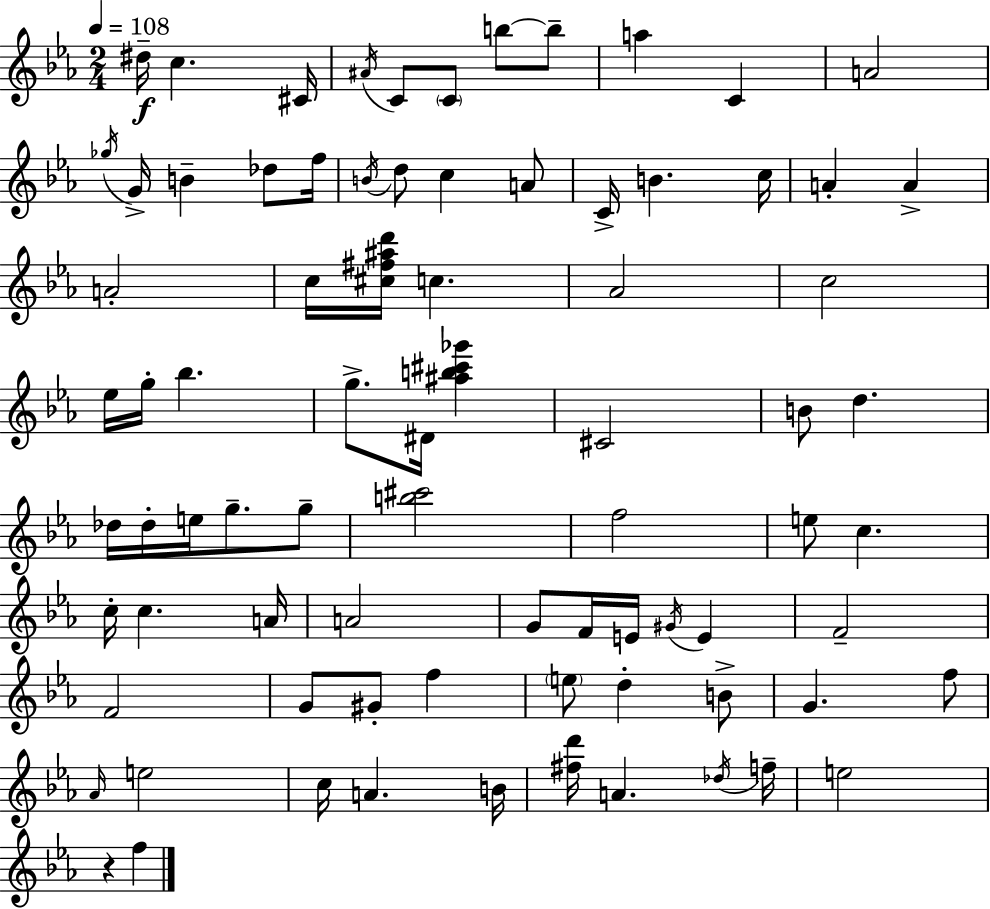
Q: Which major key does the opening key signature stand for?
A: Eb major